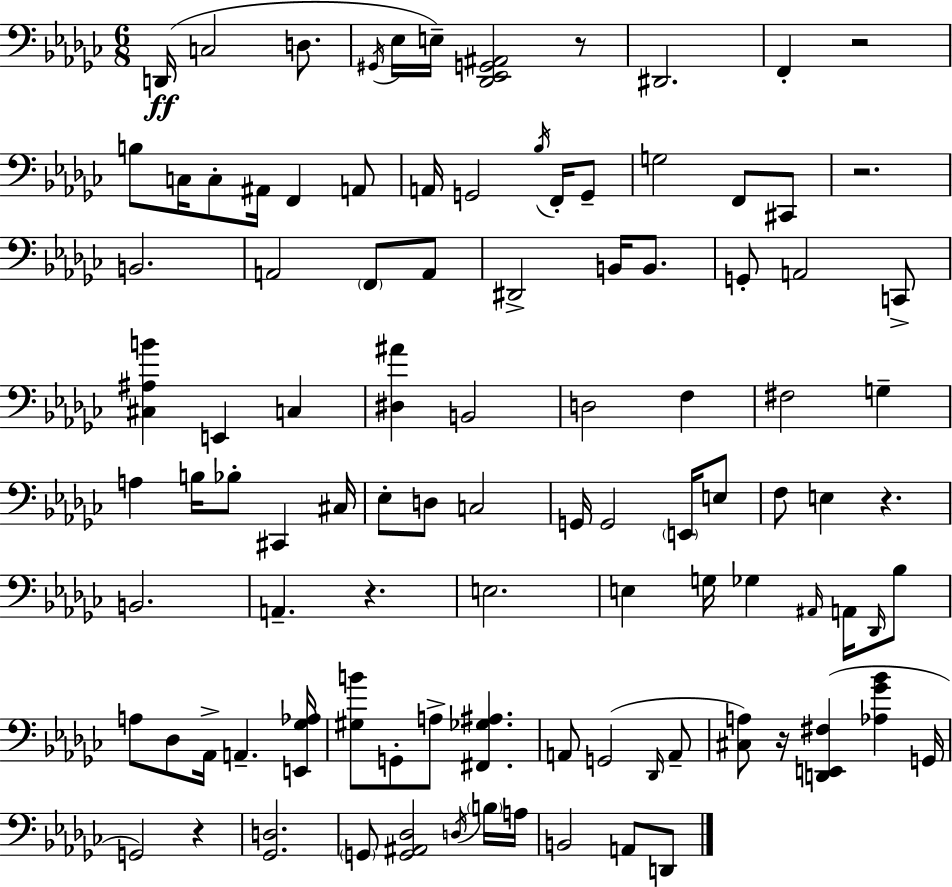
D2/s C3/h D3/e. {G#2/s} Eb3/s E3/s [Db2,Eb2,G2,A#2]/h R/e D#2/h. F2/q R/h B3/e C3/s C3/e A#2/s F2/q A2/e A2/s G2/h {Bb3/s} F2/s G2/e G3/h F2/e C#2/e R/h. B2/h. A2/h F2/e A2/e D#2/h B2/s B2/e. G2/e A2/h C2/e [C#3,A#3,B4]/q E2/q C3/q [D#3,A#4]/q B2/h D3/h F3/q F#3/h G3/q A3/q B3/s Bb3/e C#2/q C#3/s Eb3/e D3/e C3/h G2/s G2/h E2/s E3/e F3/e E3/q R/q. B2/h. A2/q. R/q. E3/h. E3/q G3/s Gb3/q {A#2/s} A2/s {Db2/s} Bb3/e A3/e Db3/e Ab2/s A2/q. [E2,Gb3,Ab3]/s [G#3,B4]/e G2/e A3/e [F#2,Gb3,A#3]/q. A2/e G2/h {Db2/s} A2/e [C#3,A3]/e R/s [D2,E2,F#3]/q [Ab3,Gb4,Bb4]/q G2/s G2/h R/q [Gb2,D3]/h. G2/e [G2,A#2,Db3]/h {D3/s} B3/s A3/s B2/h A2/e D2/e